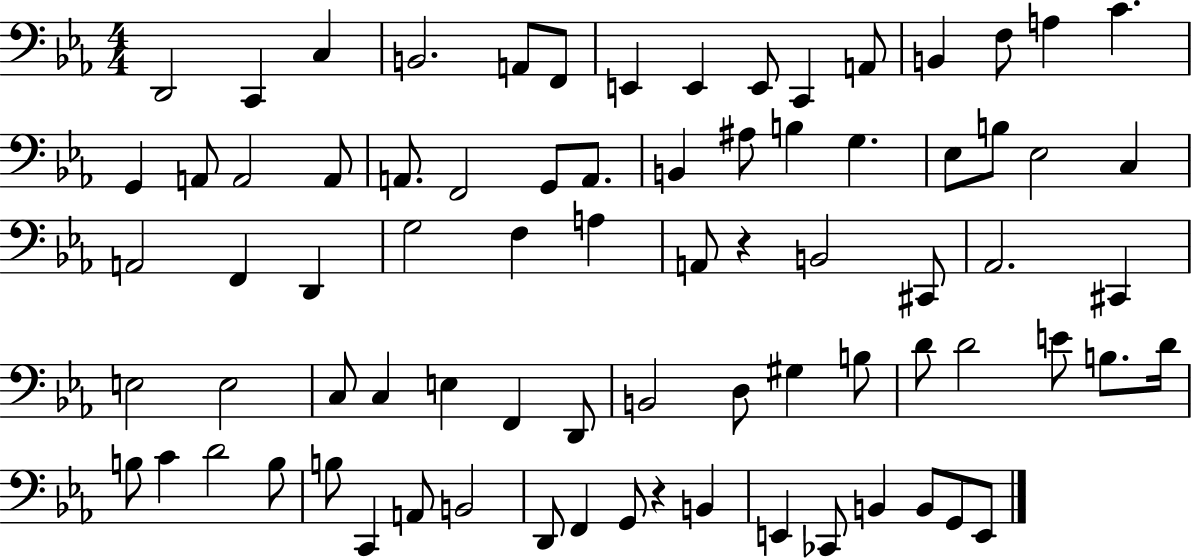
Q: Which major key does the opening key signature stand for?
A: Eb major